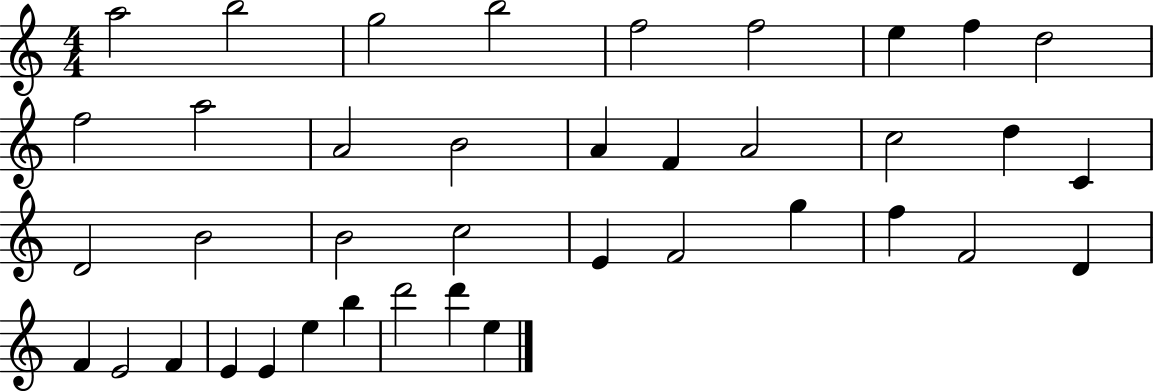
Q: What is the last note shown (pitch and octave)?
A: E5